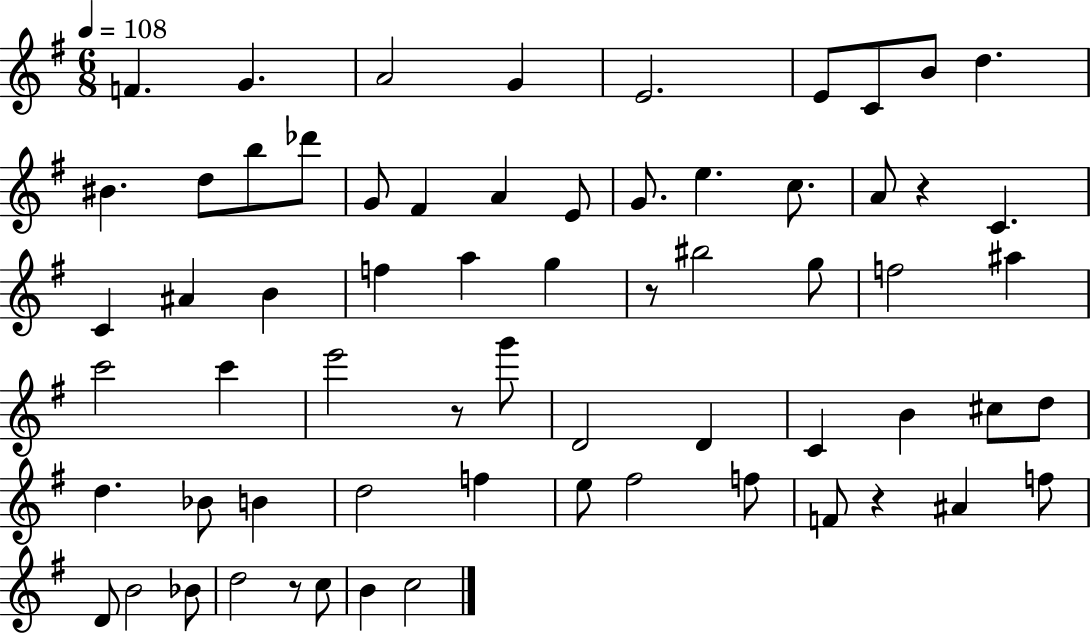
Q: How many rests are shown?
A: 5